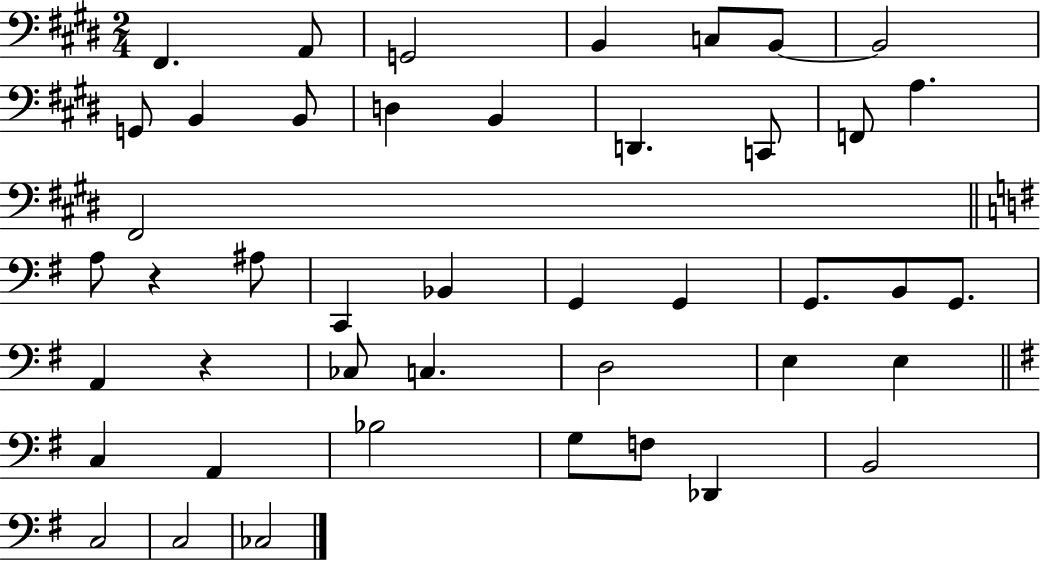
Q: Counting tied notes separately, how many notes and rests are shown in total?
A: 44